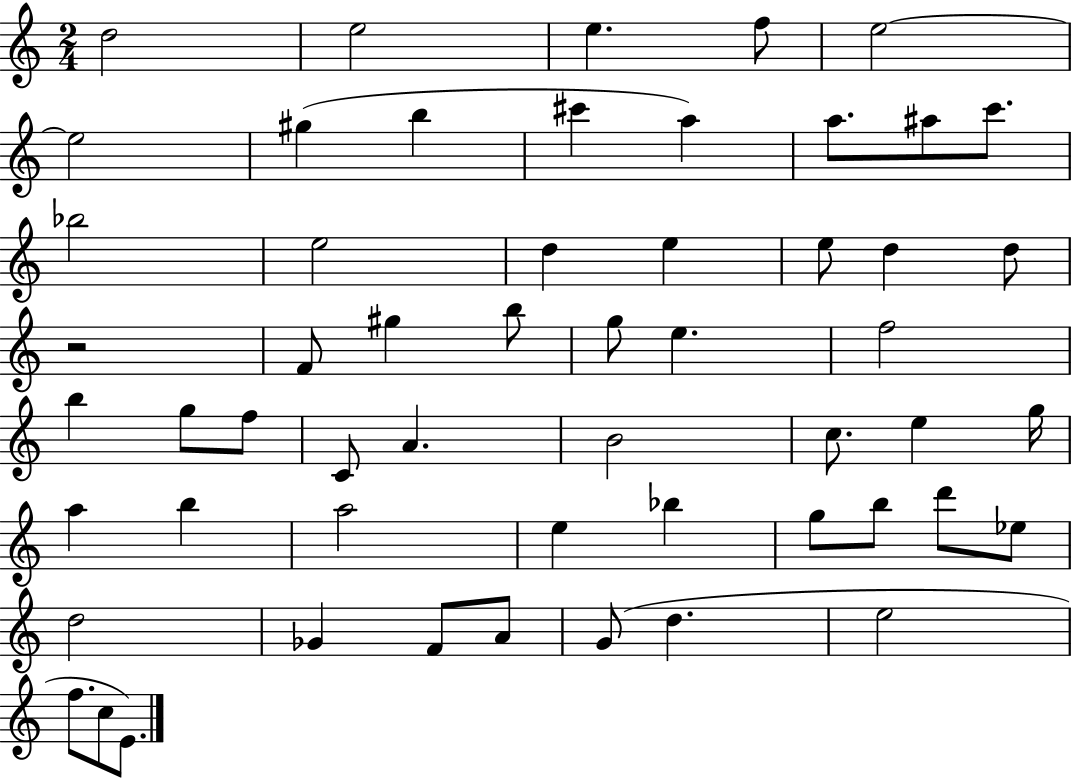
D5/h E5/h E5/q. F5/e E5/h E5/h G#5/q B5/q C#6/q A5/q A5/e. A#5/e C6/e. Bb5/h E5/h D5/q E5/q E5/e D5/q D5/e R/h F4/e G#5/q B5/e G5/e E5/q. F5/h B5/q G5/e F5/e C4/e A4/q. B4/h C5/e. E5/q G5/s A5/q B5/q A5/h E5/q Bb5/q G5/e B5/e D6/e Eb5/e D5/h Gb4/q F4/e A4/e G4/e D5/q. E5/h F5/e. C5/e E4/e.